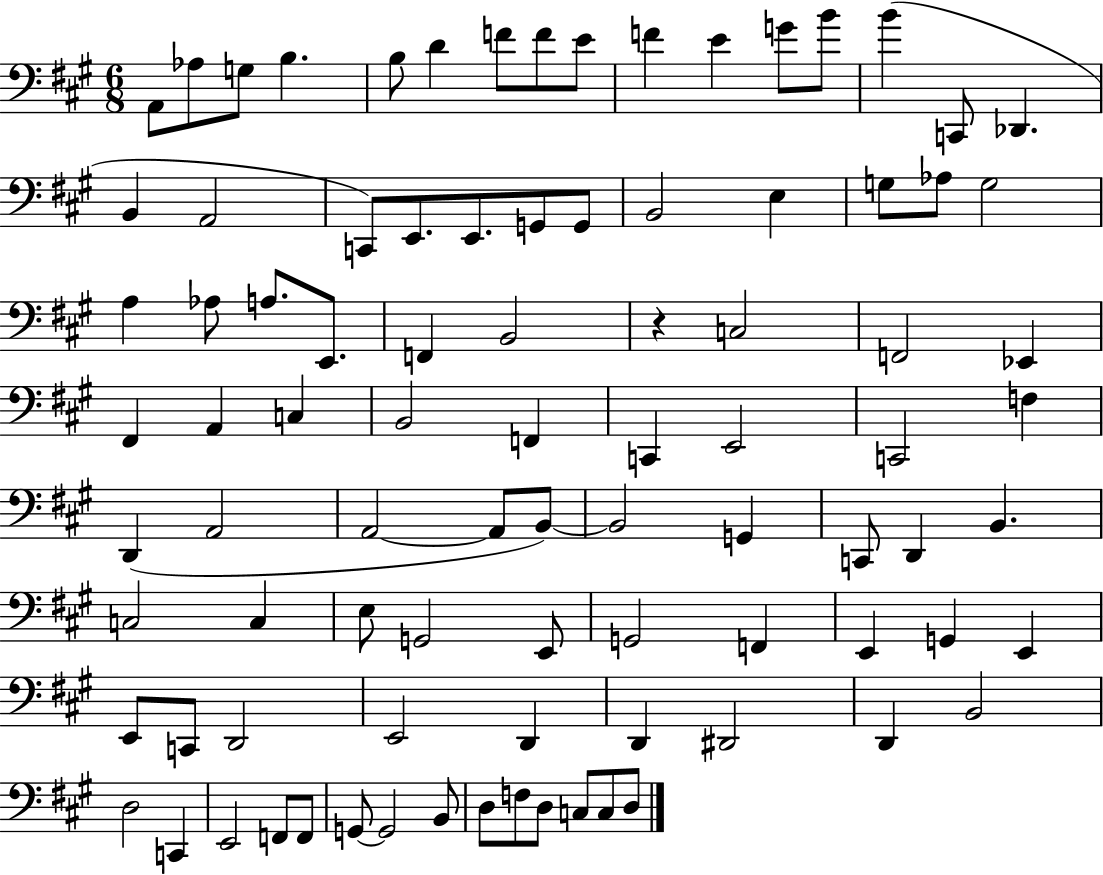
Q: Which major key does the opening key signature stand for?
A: A major